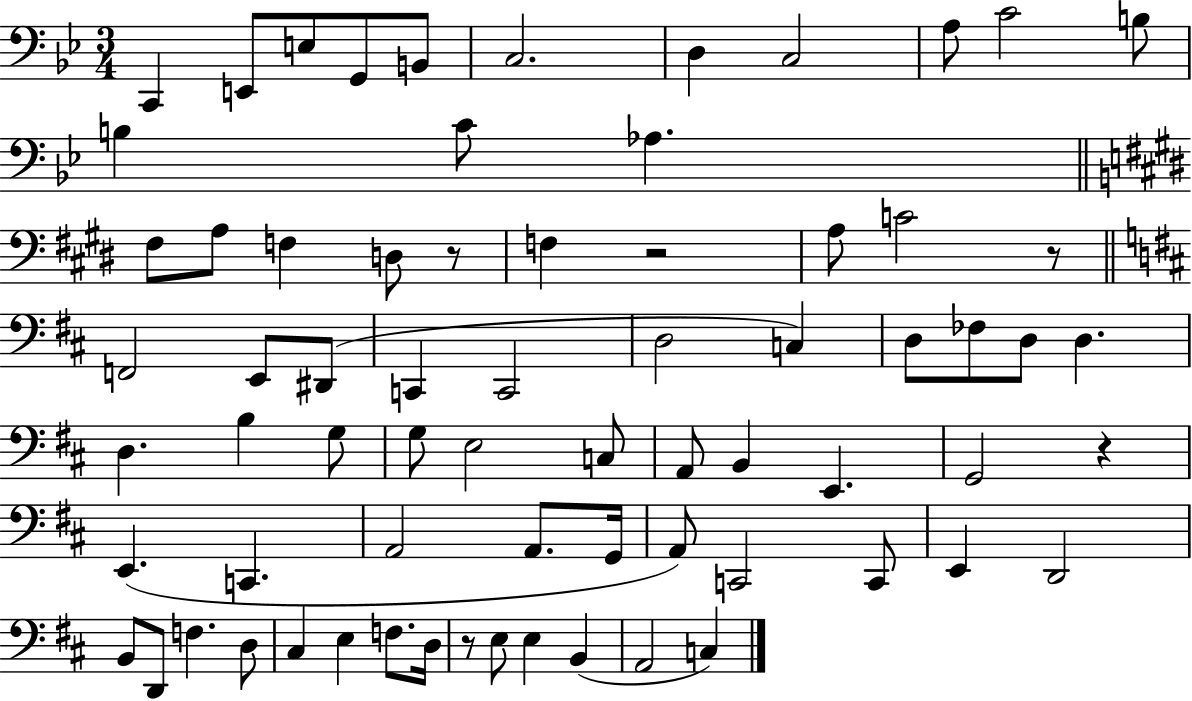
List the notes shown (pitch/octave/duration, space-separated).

C2/q E2/e E3/e G2/e B2/e C3/h. D3/q C3/h A3/e C4/h B3/e B3/q C4/e Ab3/q. F#3/e A3/e F3/q D3/e R/e F3/q R/h A3/e C4/h R/e F2/h E2/e D#2/e C2/q C2/h D3/h C3/q D3/e Fb3/e D3/e D3/q. D3/q. B3/q G3/e G3/e E3/h C3/e A2/e B2/q E2/q. G2/h R/q E2/q. C2/q. A2/h A2/e. G2/s A2/e C2/h C2/e E2/q D2/h B2/e D2/e F3/q. D3/e C#3/q E3/q F3/e. D3/s R/e E3/e E3/q B2/q A2/h C3/q